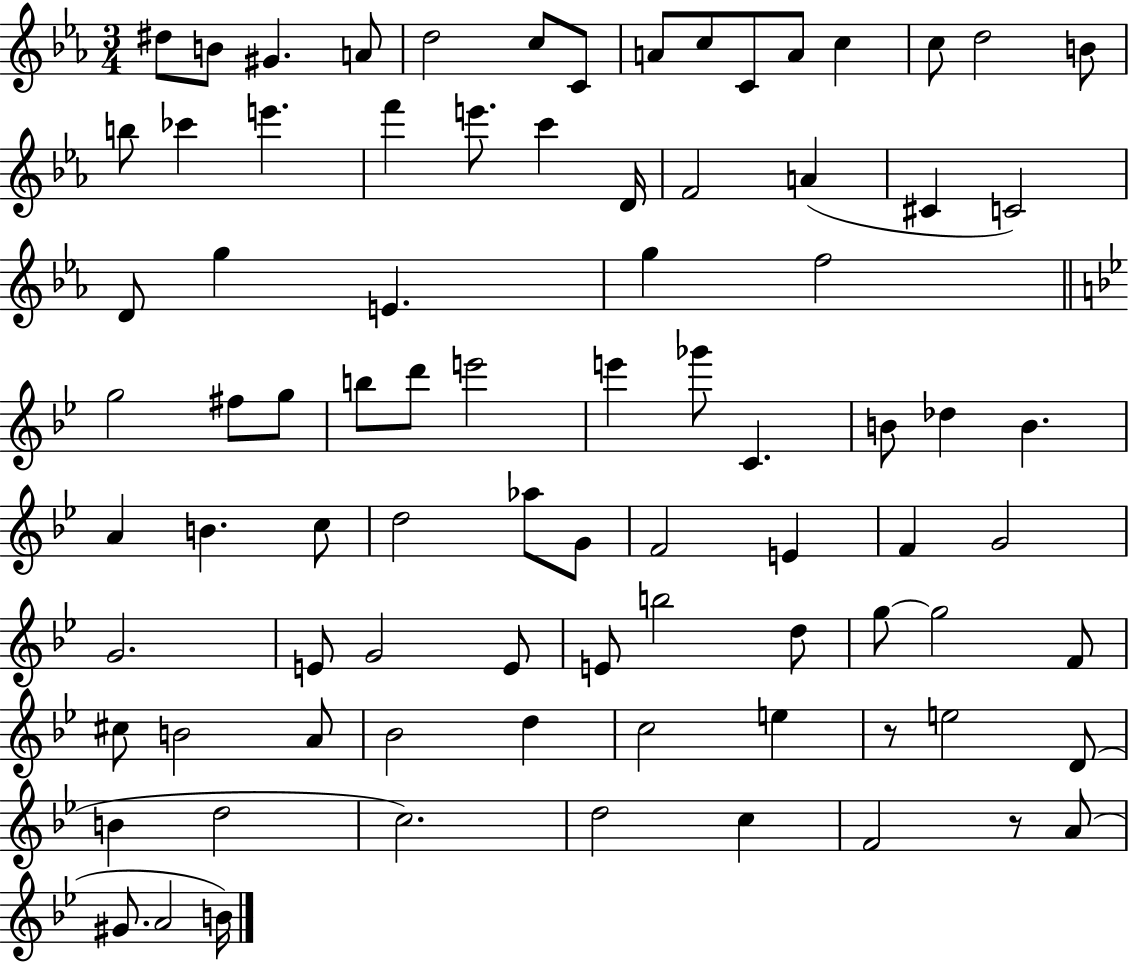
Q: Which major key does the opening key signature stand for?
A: Eb major